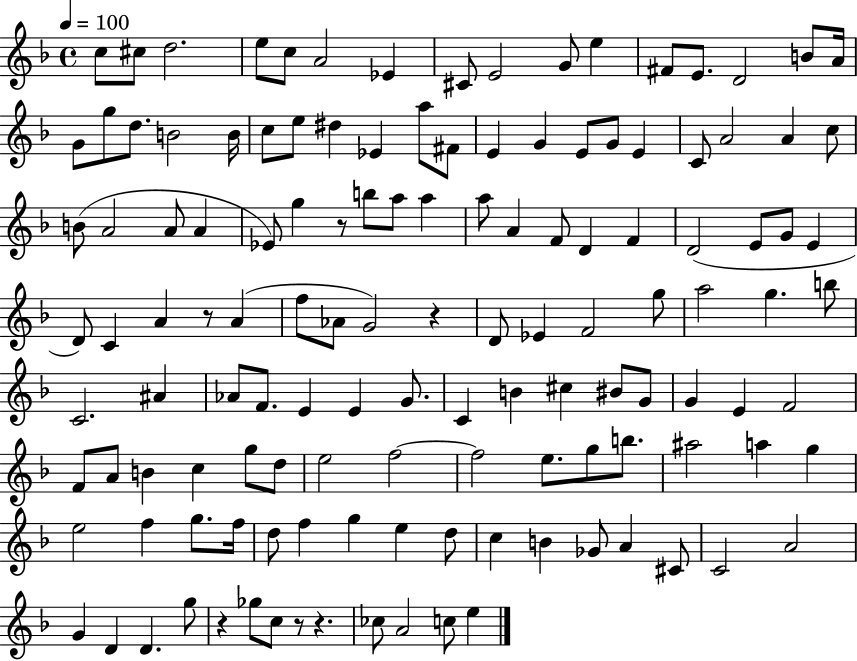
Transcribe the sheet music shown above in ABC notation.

X:1
T:
M:C
L:1/8
Q:1/4=100
K:F
c ^c d6 | e c A4 _E2 | ^C E4 G e2 | ^F E3/2 D4 =B A/2 |
G g d3/2 =B4 =B/2 | c e ^d2 _E2 a ^F | E2 G2 E G E2 | C A4 A2 c |
(=B A4 A A2 | _E) g2 z =b a a2 | a A2 F D2 F2 | (D4 E G E2 |
D) C2 A2 z (A2 | f _A G4) z2 | D _E2 F4 g | a4 g3 =b |
C6 ^A2 | _A F3/2 E2 E2 G3/2 | C2 =B2 ^c2 ^B G | G2 E2 F4 |
F A =B2 c2 g d | e4 f4- | f4 e3/2 g =b3/2 | ^a4 =a2 g2 |
e4 f2 g3/2 f/2 | d f2 g2 e2 d | c2 =B2 _G A2 ^C | C4 A4 |
G2 D2 D3 g | z2 _g c z z3 | _c A4 =c e2 |]